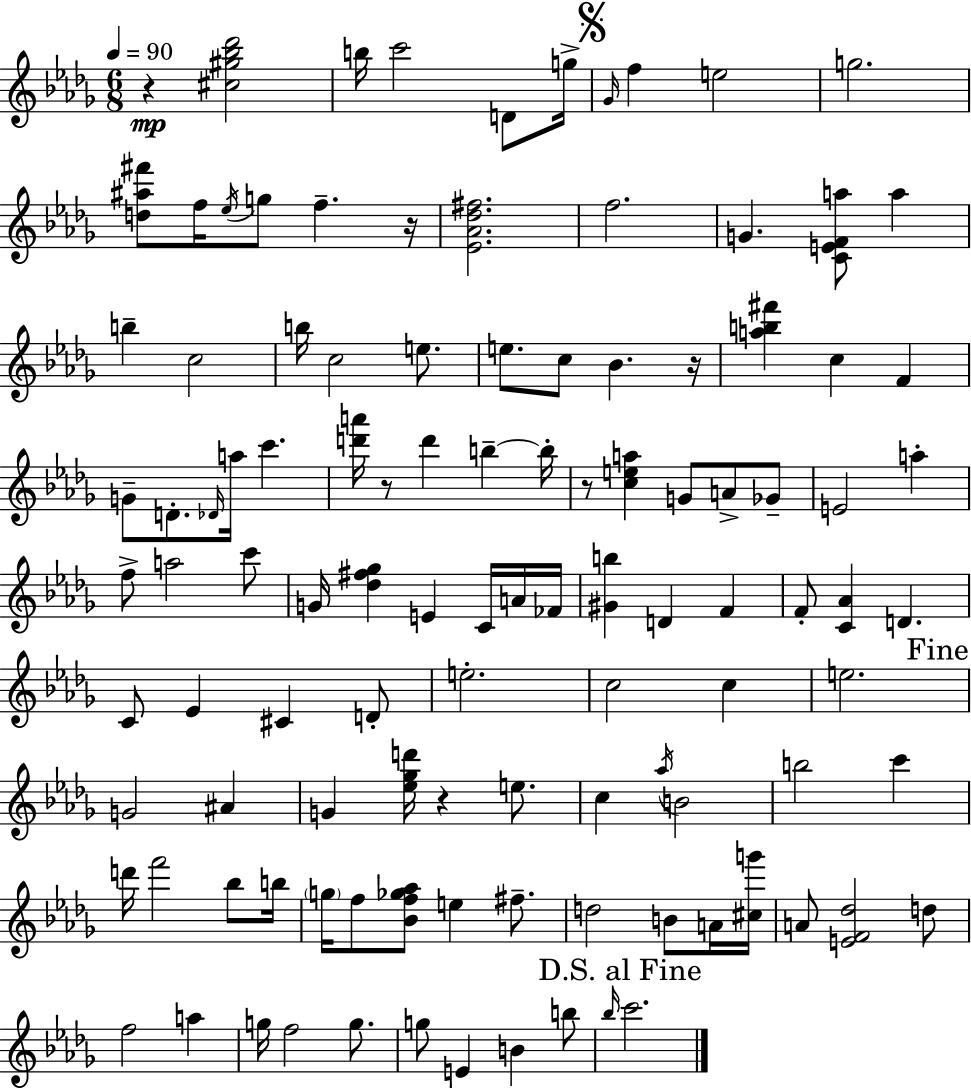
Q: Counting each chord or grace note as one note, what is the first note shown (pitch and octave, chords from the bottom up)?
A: [C#5,G#5,Bb5,Db6]